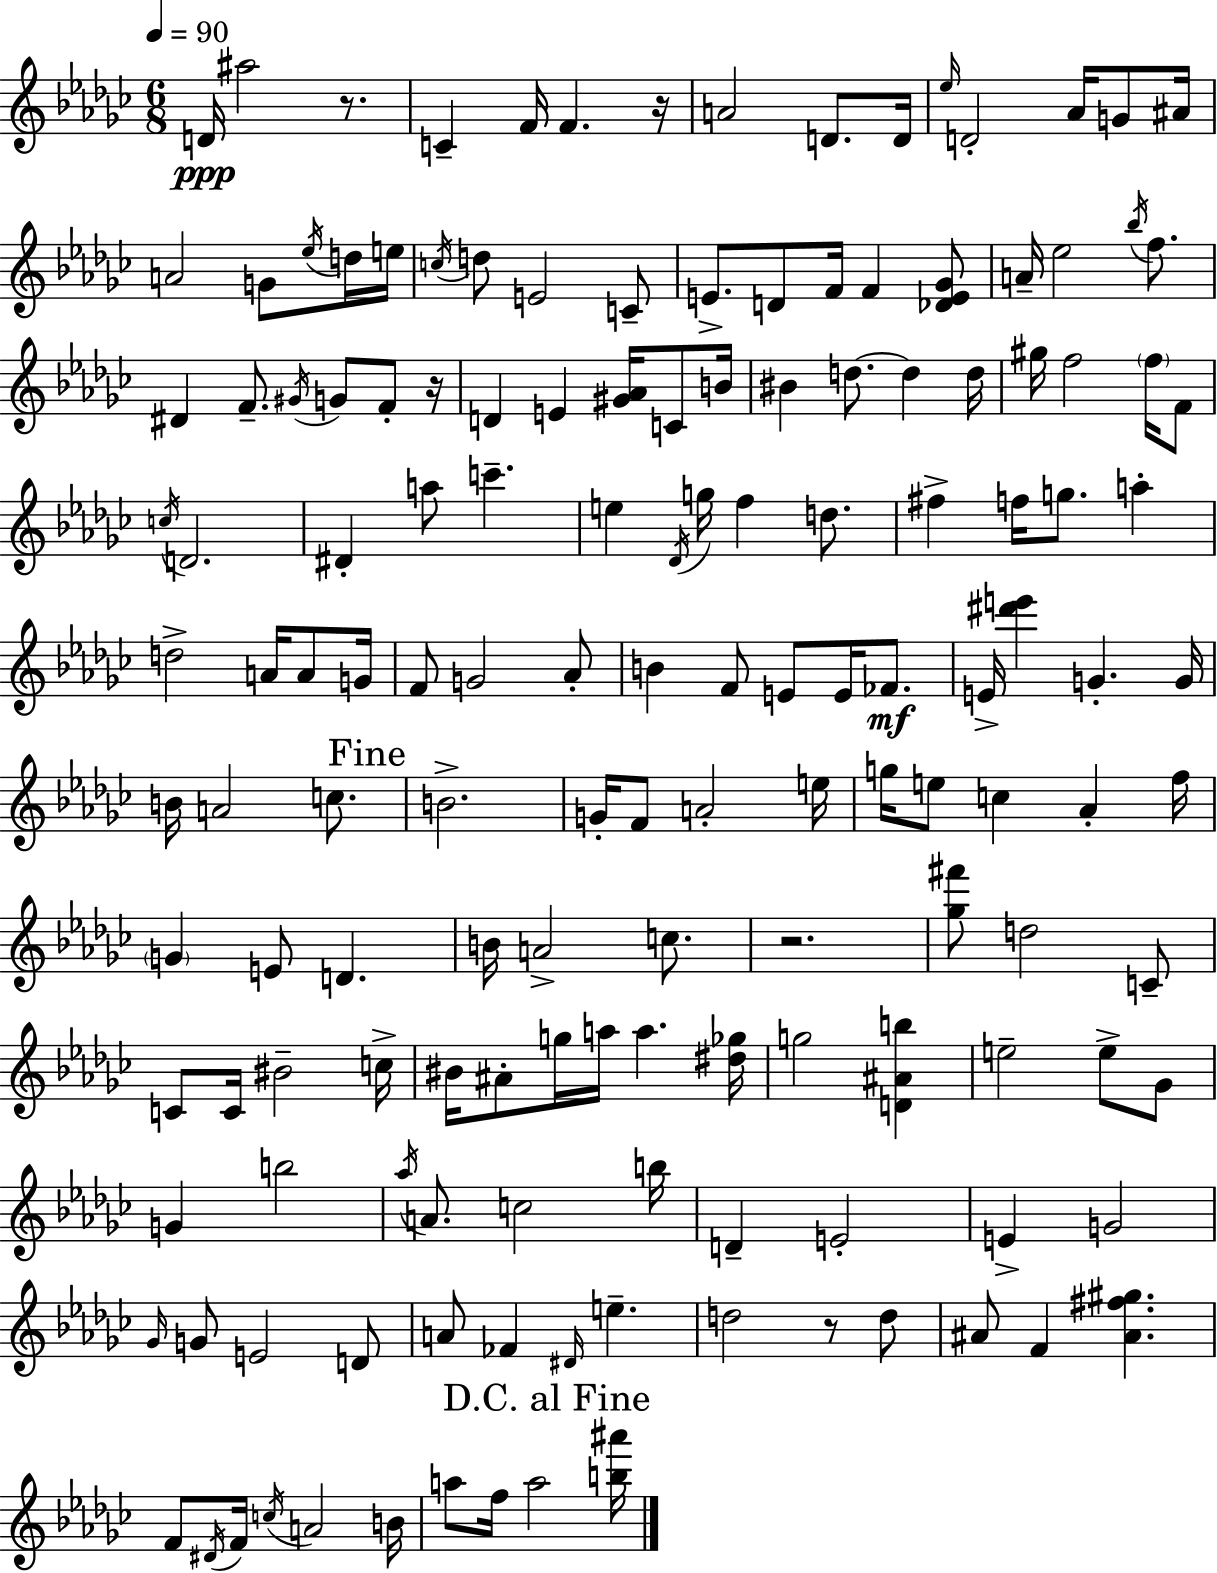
{
  \clef treble
  \numericTimeSignature
  \time 6/8
  \key ees \minor
  \tempo 4 = 90
  d'16\ppp ais''2 r8. | c'4-- f'16 f'4. r16 | a'2 d'8. d'16 | \grace { ees''16 } d'2-. aes'16 g'8 ais'16 | \break a'2 g'8 \acciaccatura { ees''16 } d''16 e''16 | \acciaccatura { c''16 } d''8 e'2 c'8-- | e'8.-> d'8 f'16 f'4 <des' e' ges'>8 | a'16-- ees''2 \acciaccatura { bes''16 } f''8. | \break dis'4 f'8.-- \acciaccatura { gis'16 } g'8 f'8-. r16 | d'4 e'4 <gis' aes'>16 c'8 b'16 | bis'4 d''8.~ d''4 d''16 | gis''16 f''2 \parenthesize f''16 f'8 | \break \acciaccatura { c''16 } d'2. | dis'4-. a''8 c'''4.-- | e''4 \acciaccatura { des'16 } g''16 f''4 d''8. | fis''4-> f''16 g''8. a''4-. | \break d''2-> a'16 a'8 g'16 | f'8 g'2 aes'8-. | b'4 f'8 e'8 e'16 fes'8.\mf | e'16-> <dis''' e'''>4 g'4.-. g'16 | \break b'16 a'2 c''8. | \once \override Score.RehearsalMark.break-visibility = #begin-of-line-invisible \once \override Score.RehearsalMark.self-alignment-X = #RIGHT \mark "Fine" b'2.-> | g'16-. f'8 a'2-. e''16 | g''16 e''8 c''4 aes'4-. f''16 | \break \parenthesize g'4 e'8 d'4. | b'16 a'2-> c''8. | r2. | <ges'' fis'''>8 d''2 c'8-- | \break c'8 c'16 bis'2-- c''16-> | bis'16 ais'8-. g''16 a''16 a''4. <dis'' ges''>16 | g''2 <d' ais' b''>4 | e''2-- e''8-> ges'8 | \break g'4 b''2 | \acciaccatura { aes''16 } a'8. c''2 b''16 | d'4-- e'2-. | e'4-> g'2 | \break \grace { ges'16 } g'8 e'2 d'8 | a'8 fes'4 \grace { dis'16 } e''4.-- | d''2 r8 d''8 | ais'8 f'4 <ais' fis'' gis''>4. | \break f'8 \acciaccatura { dis'16 } f'16 \acciaccatura { c''16 } a'2 b'16 | a''8 f''16 a''2 <b'' ais'''>16 | \once \override Score.RehearsalMark.break-visibility = #begin-of-line-invisible \once \override Score.RehearsalMark.self-alignment-X = #RIGHT \mark "D.C. al Fine" \bar "|."
}